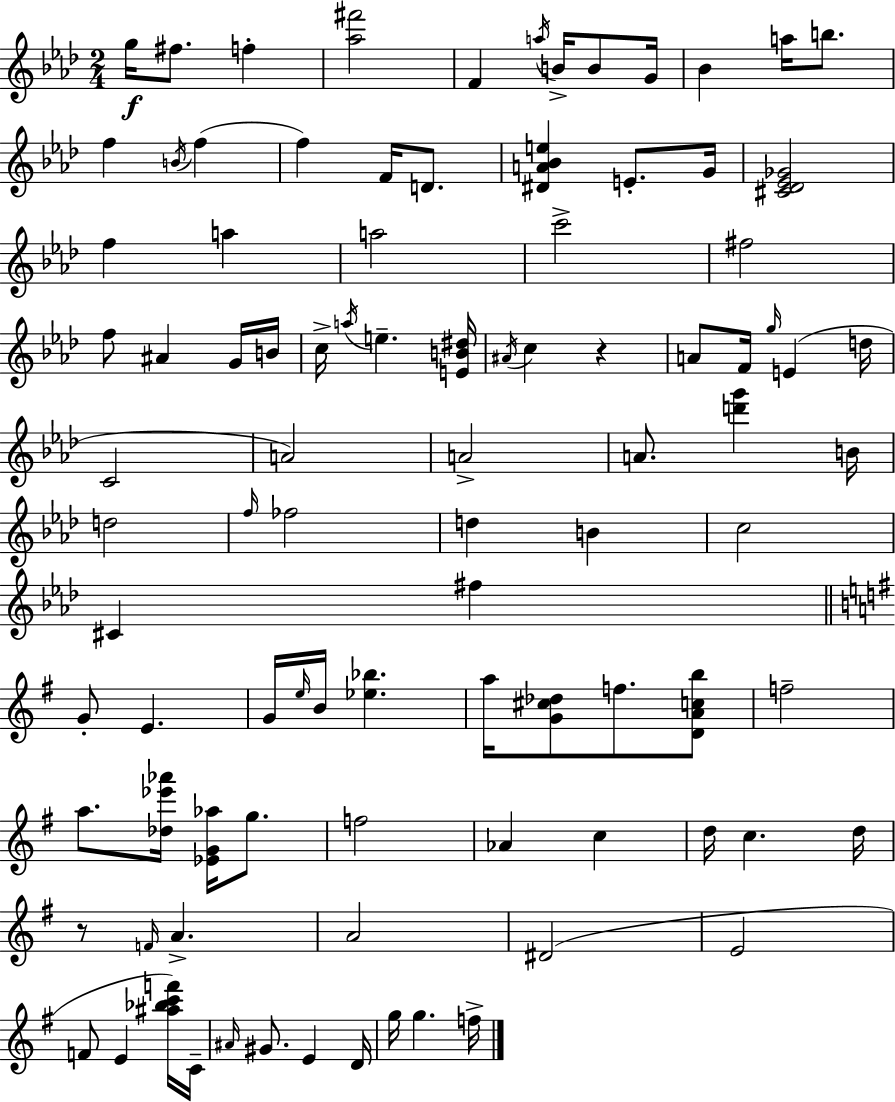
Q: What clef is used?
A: treble